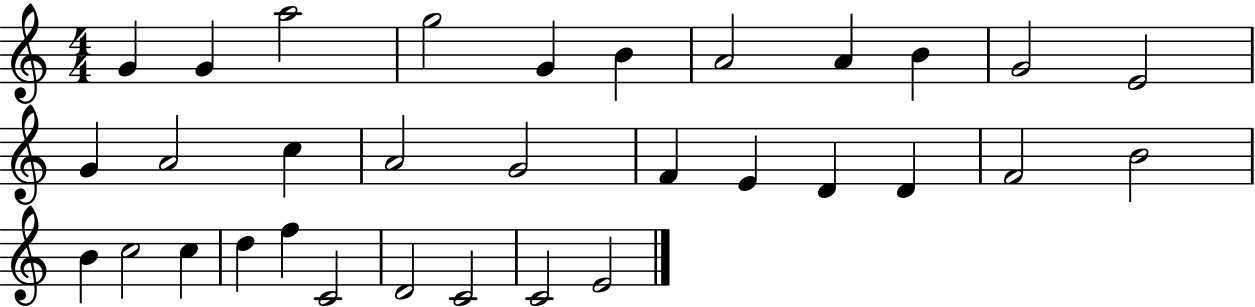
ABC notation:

X:1
T:
M:4/4
L:1/8
K:C
G2 G2 a4 | g4 G2 B2 | A4 A2 B2 | G4 E4 |
G2 A4 c2 | A4 G4 | F2 E2 D2 D2 | F4 B4 |
B2 c4 c2 | d2 f2 C4 | D4 C4 | C4 E4 |]